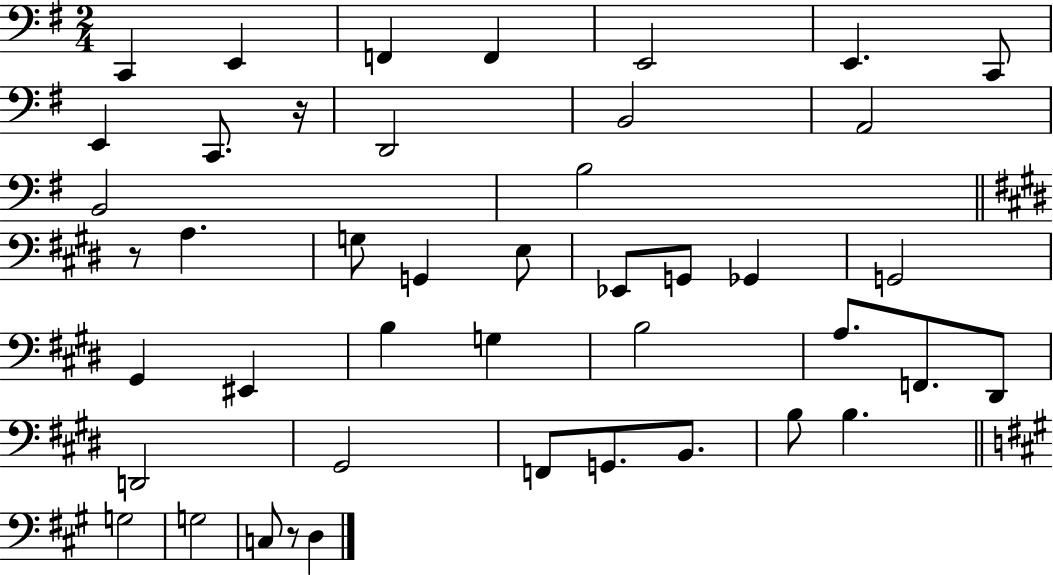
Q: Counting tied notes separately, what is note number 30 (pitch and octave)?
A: D#2